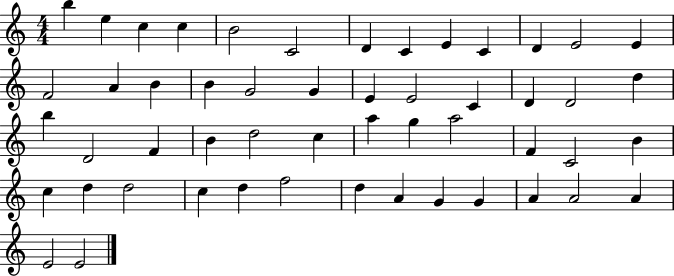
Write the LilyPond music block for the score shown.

{
  \clef treble
  \numericTimeSignature
  \time 4/4
  \key c \major
  b''4 e''4 c''4 c''4 | b'2 c'2 | d'4 c'4 e'4 c'4 | d'4 e'2 e'4 | \break f'2 a'4 b'4 | b'4 g'2 g'4 | e'4 e'2 c'4 | d'4 d'2 d''4 | \break b''4 d'2 f'4 | b'4 d''2 c''4 | a''4 g''4 a''2 | f'4 c'2 b'4 | \break c''4 d''4 d''2 | c''4 d''4 f''2 | d''4 a'4 g'4 g'4 | a'4 a'2 a'4 | \break e'2 e'2 | \bar "|."
}